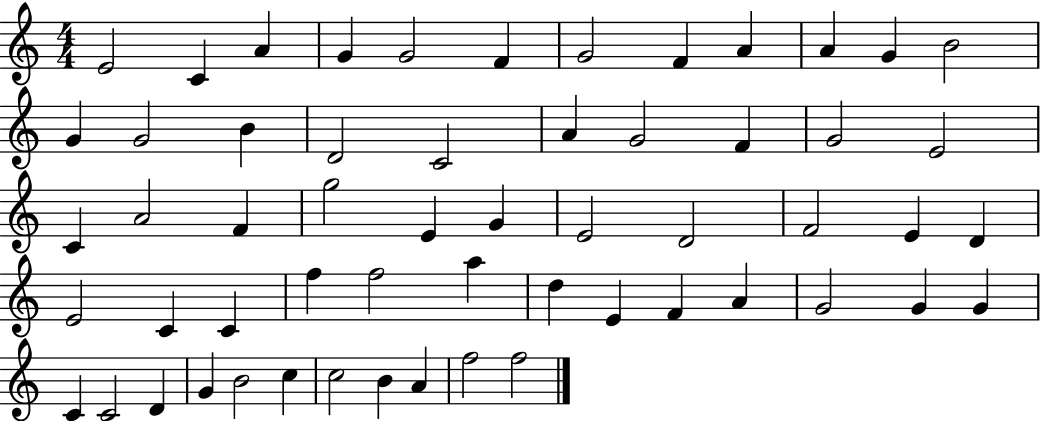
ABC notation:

X:1
T:
M:4/4
L:1/8
K:C
E4 C2 A2 | G2 G4 F2 | G4 F2 A2 | A2 G2 B4 |
G2 G4 B2 | D4 C4 | A2 G4 F2 | G4 E4 |
C2 A4 F2 | g4 E2 G2 | E4 D4 | F4 E2 D2 |
E4 C2 C2 | f2 f4 a2 | d2 E2 F2 A2 | G4 G2 G2 |
C2 C4 D2 | G2 B4 c2 | c4 B2 A2 | f4 f4 |]